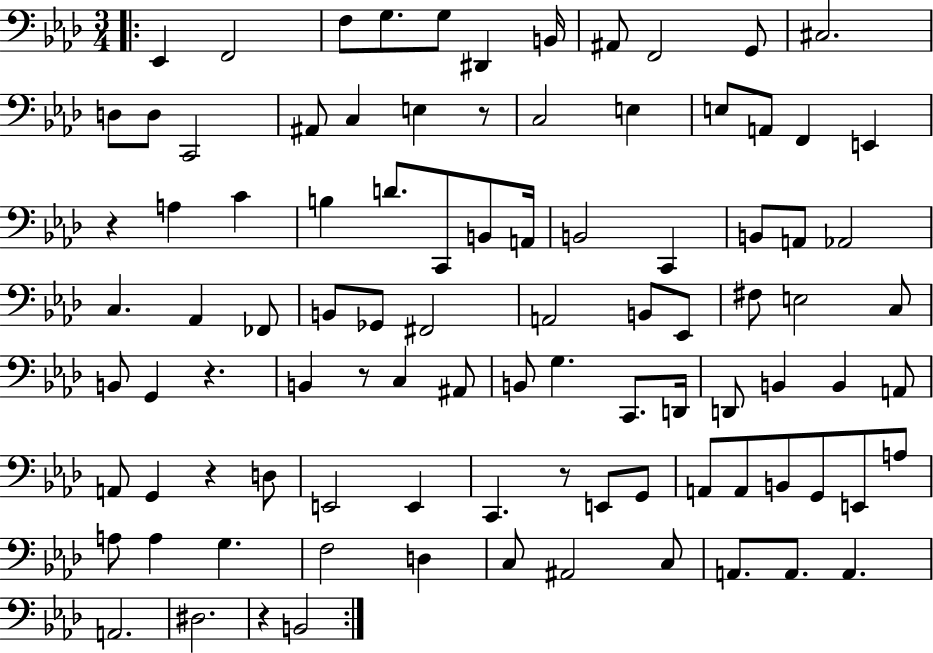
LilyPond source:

{
  \clef bass
  \numericTimeSignature
  \time 3/4
  \key aes \major
  \repeat volta 2 { \bar ".|:" ees,4 f,2 | f8 g8. g8 dis,4 b,16 | ais,8 f,2 g,8 | cis2. | \break d8 d8 c,2 | ais,8 c4 e4 r8 | c2 e4 | e8 a,8 f,4 e,4 | \break r4 a4 c'4 | b4 d'8. c,8 b,8 a,16 | b,2 c,4 | b,8 a,8 aes,2 | \break c4. aes,4 fes,8 | b,8 ges,8 fis,2 | a,2 b,8 ees,8 | fis8 e2 c8 | \break b,8 g,4 r4. | b,4 r8 c4 ais,8 | b,8 g4. c,8. d,16 | d,8 b,4 b,4 a,8 | \break a,8 g,4 r4 d8 | e,2 e,4 | c,4. r8 e,8 g,8 | a,8 a,8 b,8 g,8 e,8 a8 | \break a8 a4 g4. | f2 d4 | c8 ais,2 c8 | a,8. a,8. a,4. | \break a,2. | dis2. | r4 b,2 | }
}